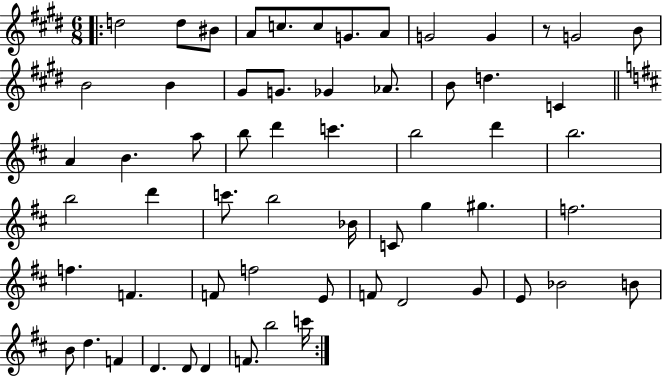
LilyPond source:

{
  \clef treble
  \numericTimeSignature
  \time 6/8
  \key e \major
  \repeat volta 2 { \bar ".|:" d''2 d''8 bis'8 | a'8 c''8. c''8 g'8. a'8 | g'2 g'4 | r8 g'2 b'8 | \break b'2 b'4 | gis'8 g'8. ges'4 aes'8. | b'8 d''4. c'4 | \bar "||" \break \key d \major a'4 b'4. a''8 | b''8 d'''4 c'''4. | b''2 d'''4 | b''2. | \break b''2 d'''4 | c'''8. b''2 bes'16 | c'8 g''4 gis''4. | f''2. | \break f''4. f'4. | f'8 f''2 e'8 | f'8 d'2 g'8 | e'8 bes'2 b'8 | \break b'8 d''4. f'4 | d'4. d'8 d'4 | f'8. b''2 c'''16 | }
}